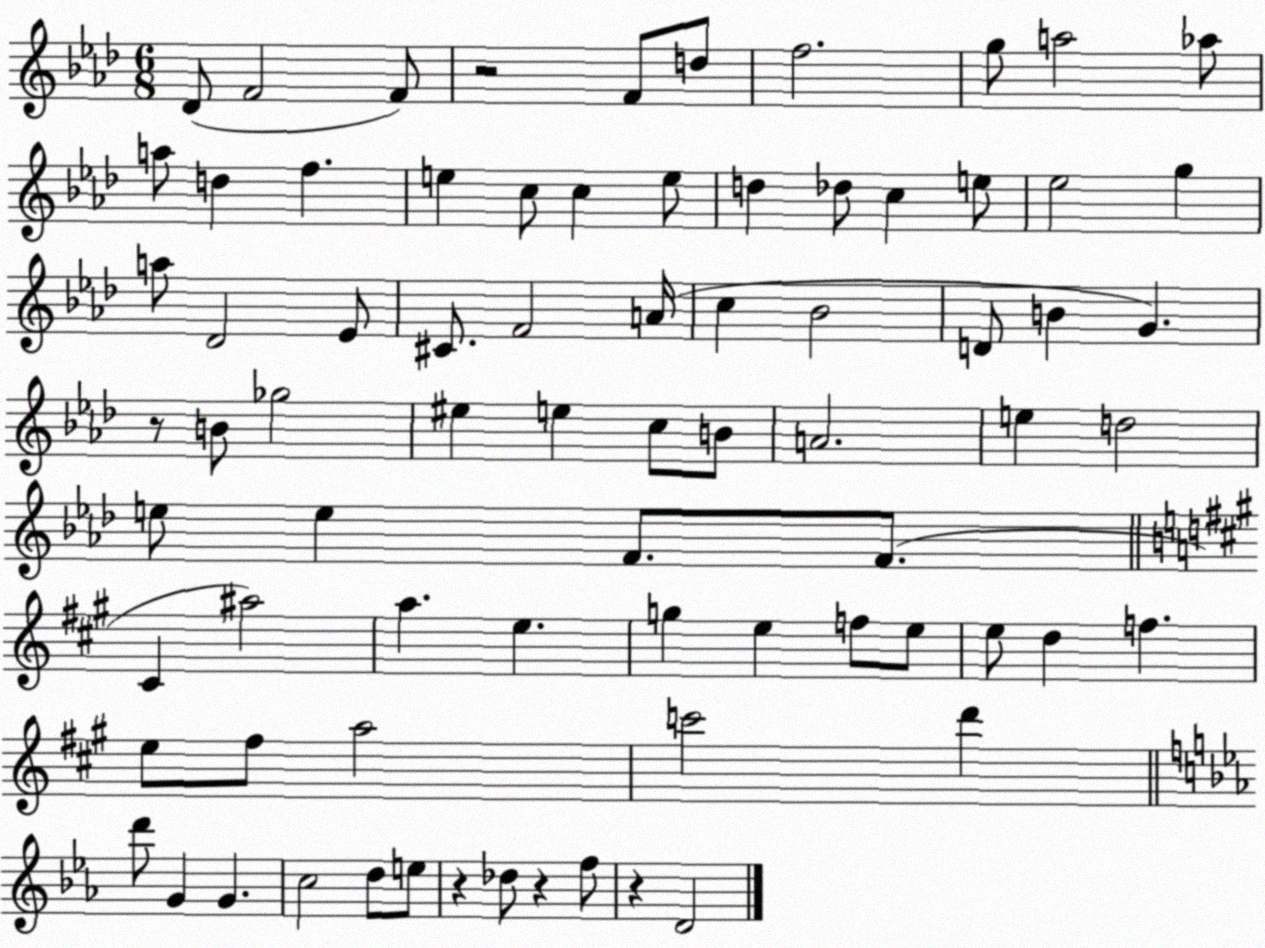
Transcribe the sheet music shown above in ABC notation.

X:1
T:
M:6/8
L:1/8
K:Ab
(D F4 F) | z4 F =d | f6 | g =a4 _a |
=a =d2 f3 | =e2 c c2 =e | =d2 _d c2 =e | e4 g2 |
=a D4 E | ^C3/2 F4 (=A/2 | c2 B4 | =D =B2 G3) |
z =B _g4 | ^e2 =e2 c =B | =A6 | =e2 =d4 |
=e =e2 F3/2 (F3/2 ||
K:A
C2 ^a4) | a3 e3 | =g2 e2 =f e | e d2 =f3 |
e f a4 | =c'4 d'2 ||
K:Cm
d' G2 G3 | c4 d =e | z2 _d z2 f | z2 D4 |]